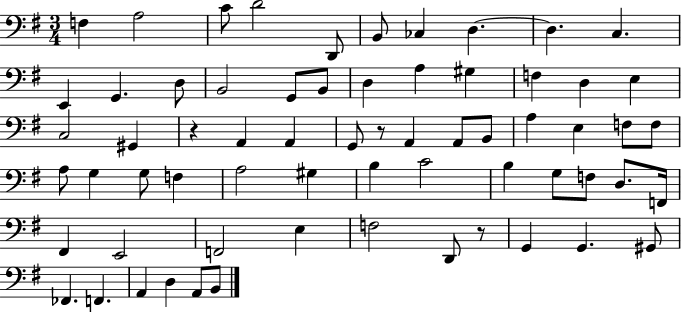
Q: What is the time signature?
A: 3/4